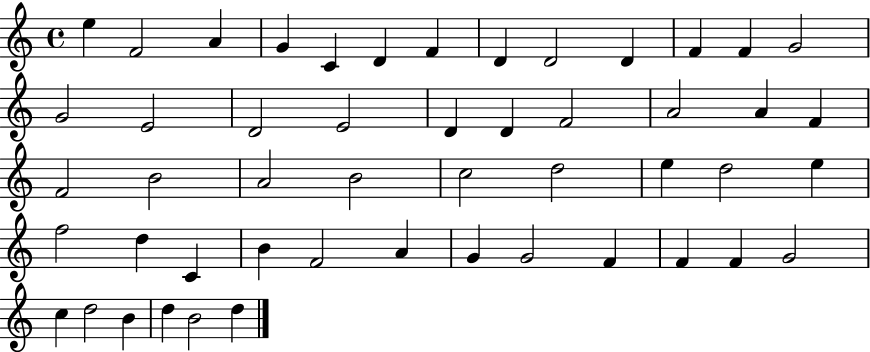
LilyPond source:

{
  \clef treble
  \time 4/4
  \defaultTimeSignature
  \key c \major
  e''4 f'2 a'4 | g'4 c'4 d'4 f'4 | d'4 d'2 d'4 | f'4 f'4 g'2 | \break g'2 e'2 | d'2 e'2 | d'4 d'4 f'2 | a'2 a'4 f'4 | \break f'2 b'2 | a'2 b'2 | c''2 d''2 | e''4 d''2 e''4 | \break f''2 d''4 c'4 | b'4 f'2 a'4 | g'4 g'2 f'4 | f'4 f'4 g'2 | \break c''4 d''2 b'4 | d''4 b'2 d''4 | \bar "|."
}